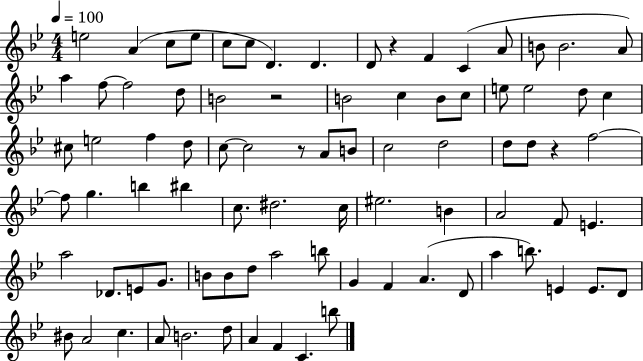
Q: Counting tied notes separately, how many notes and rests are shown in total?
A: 85